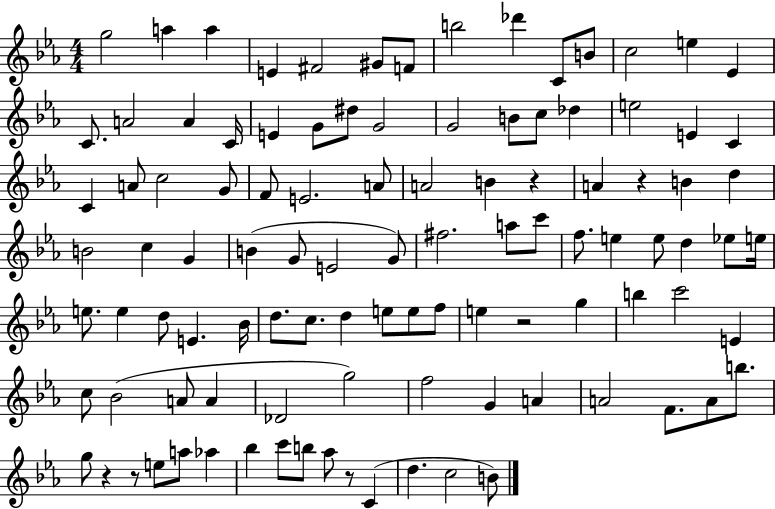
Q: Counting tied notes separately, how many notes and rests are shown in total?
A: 104